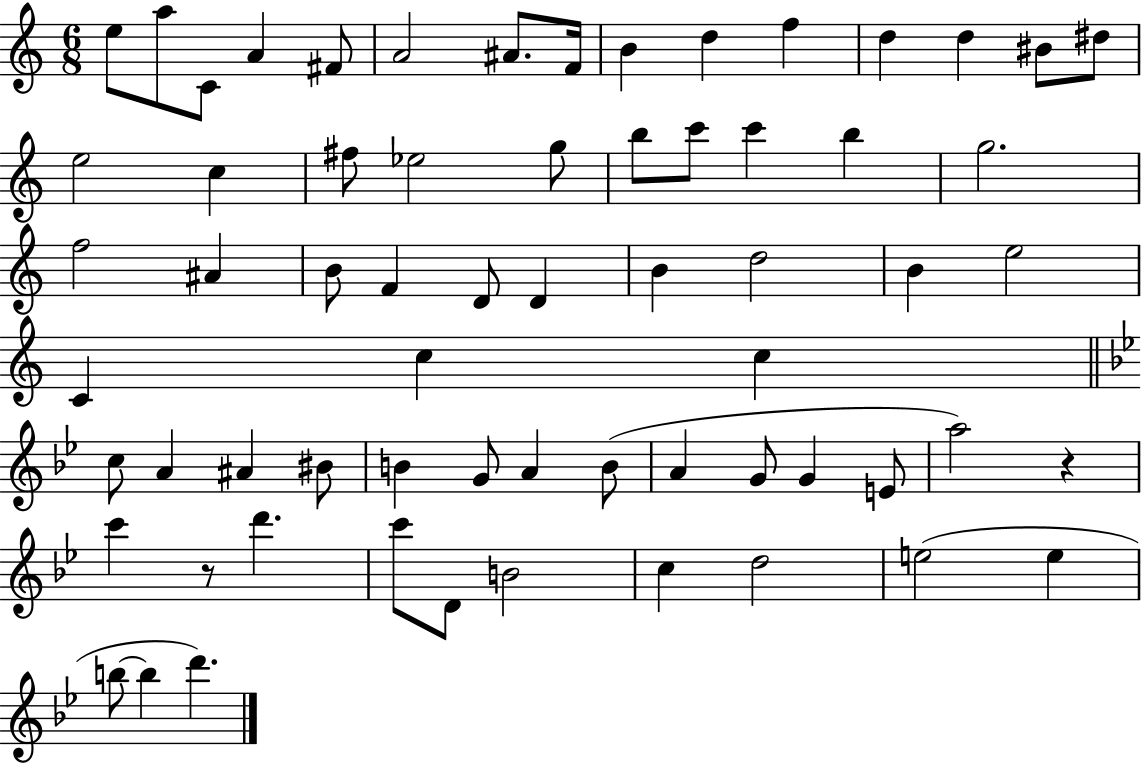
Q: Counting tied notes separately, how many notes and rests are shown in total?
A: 65